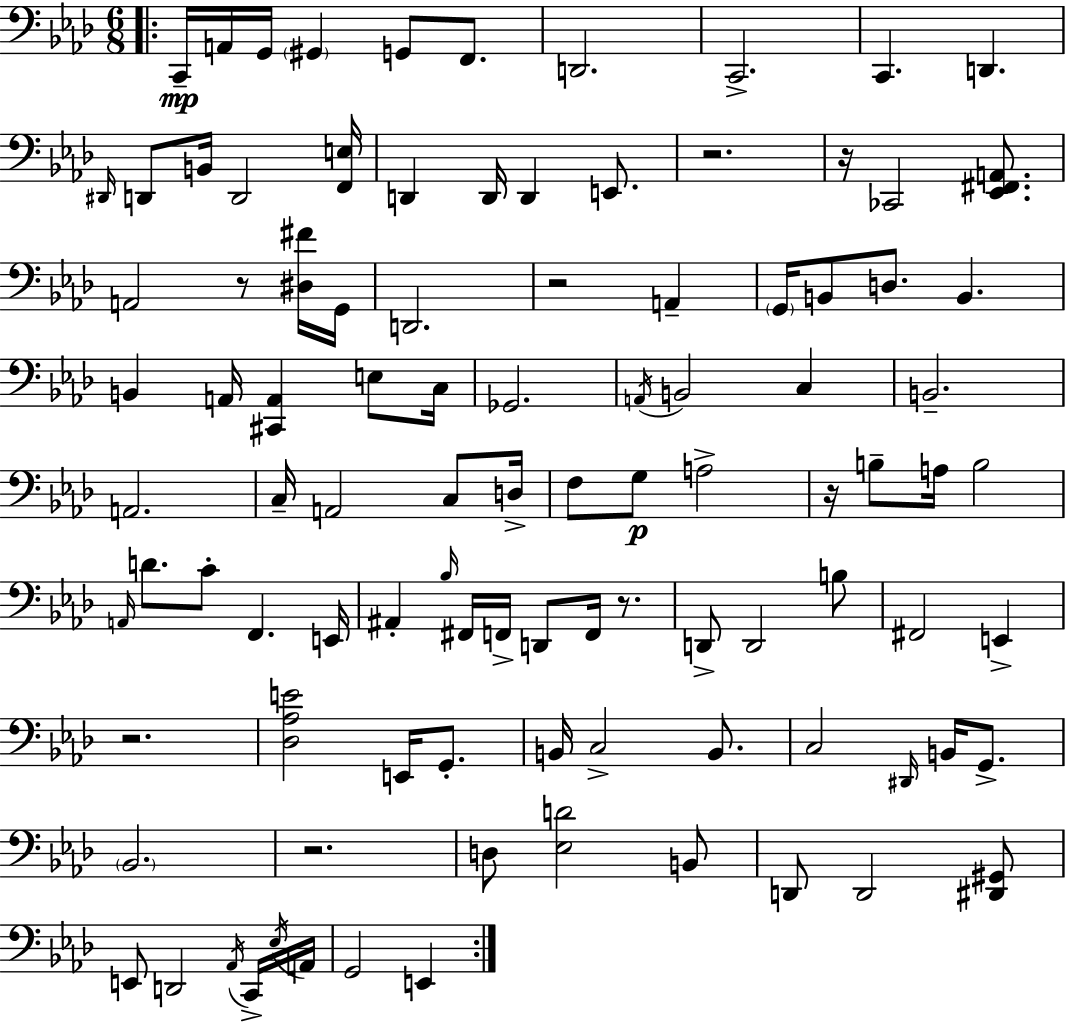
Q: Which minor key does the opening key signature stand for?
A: F minor